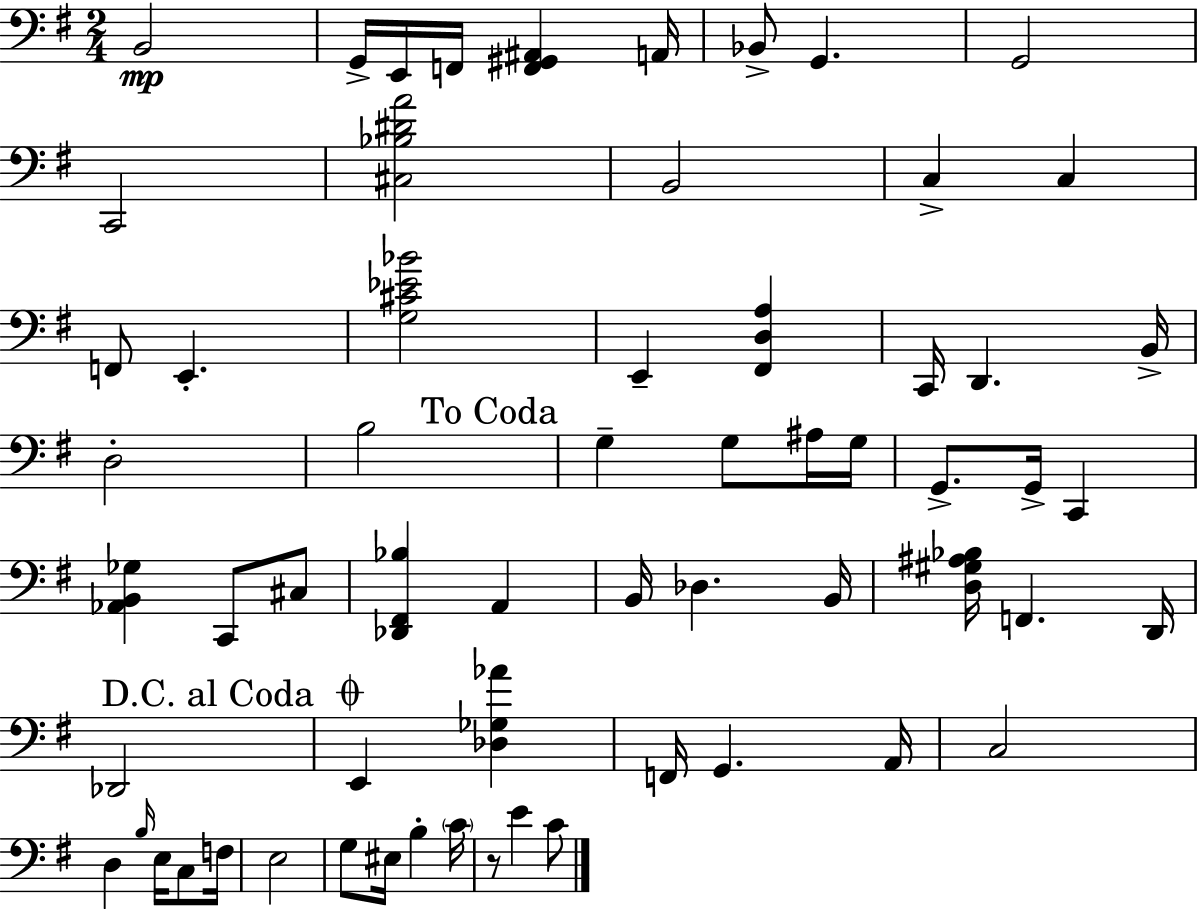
{
  \clef bass
  \numericTimeSignature
  \time 2/4
  \key g \major
  b,2\mp | g,16-> e,16 f,16 <f, gis, ais,>4 a,16 | bes,8-> g,4. | g,2 | \break c,2 | <cis bes dis' a'>2 | b,2 | c4-> c4 | \break f,8 e,4.-. | <g cis' ees' bes'>2 | e,4-- <fis, d a>4 | c,16 d,4. b,16-> | \break d2-. | b2 | \once \override Score.RehearsalMark.break-visibility = #begin-of-line-invisible \once \override Score.RehearsalMark.self-alignment-X = #RIGHT \mark "To Coda" g4-- g8 ais16 g16 | g,8.-> g,16-> c,4 | \break <aes, b, ges>4 c,8 cis8 | <des, fis, bes>4 a,4 | b,16 des4. b,16 | <d gis ais bes>16 f,4. d,16 | \break des,2 | \once \override Score.RehearsalMark.break-visibility = #begin-of-line-invisible \once \override Score.RehearsalMark.self-alignment-X = #RIGHT \mark "D.C. al Coda" <>^\markup { \musicglyph "scripts.coda" } e,4 <des ges aes'>4 | f,16 g,4. a,16 | c2 | \break d4 \grace { b16 } e16 c8 f16 | e2 | g8 eis16 b4-. \parenthesize c'16 | r8 e'4 c'8 | \break \bar "|."
}